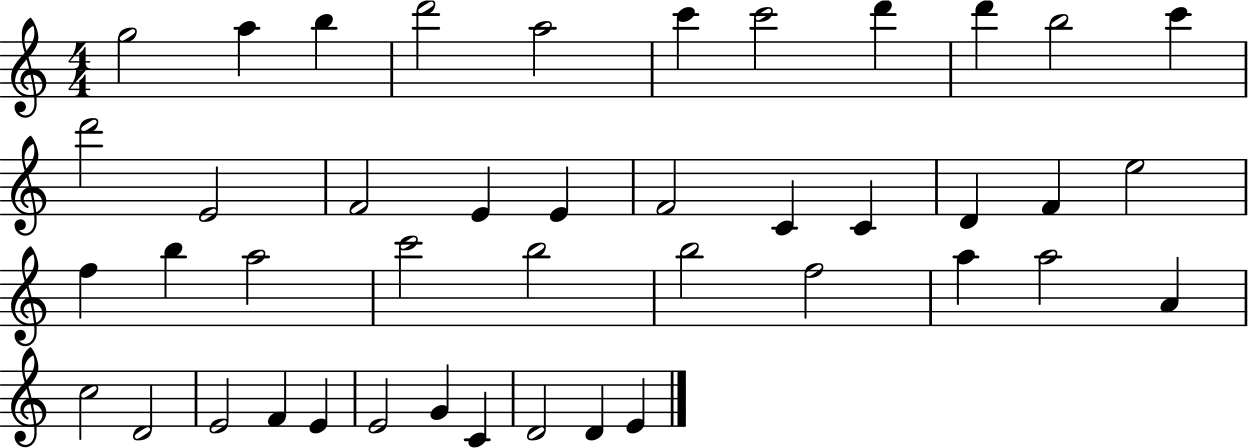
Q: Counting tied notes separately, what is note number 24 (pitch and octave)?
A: B5